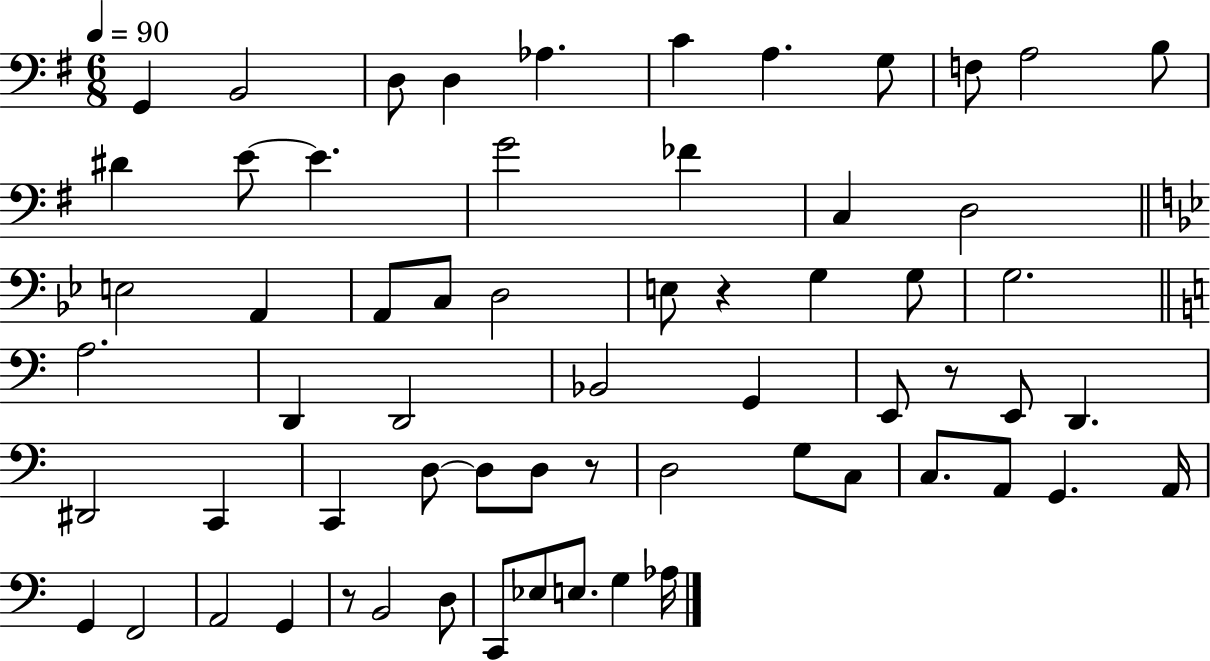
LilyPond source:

{
  \clef bass
  \numericTimeSignature
  \time 6/8
  \key g \major
  \tempo 4 = 90
  g,4 b,2 | d8 d4 aes4. | c'4 a4. g8 | f8 a2 b8 | \break dis'4 e'8~ e'4. | g'2 fes'4 | c4 d2 | \bar "||" \break \key bes \major e2 a,4 | a,8 c8 d2 | e8 r4 g4 g8 | g2. | \break \bar "||" \break \key c \major a2. | d,4 d,2 | bes,2 g,4 | e,8 r8 e,8 d,4. | \break dis,2 c,4 | c,4 d8~ d8 d8 r8 | d2 g8 c8 | c8. a,8 g,4. a,16 | \break g,4 f,2 | a,2 g,4 | r8 b,2 d8 | c,8 ees8 e8. g4 aes16 | \break \bar "|."
}